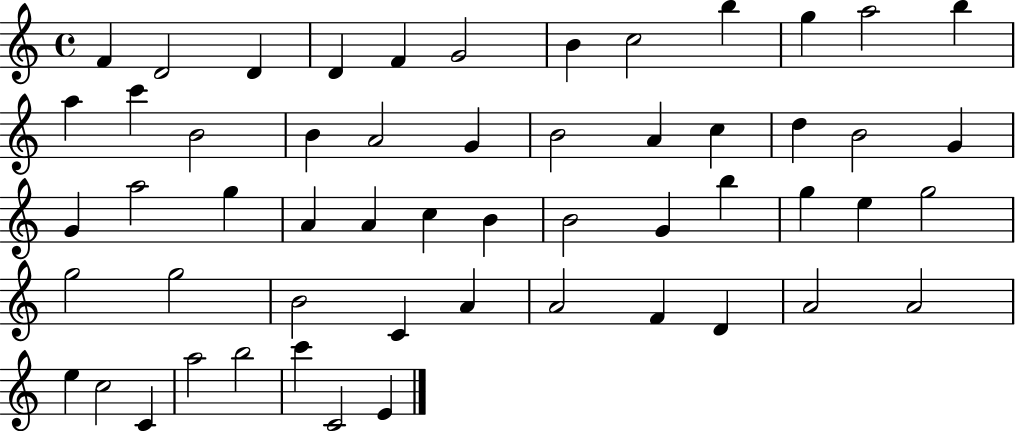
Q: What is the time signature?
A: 4/4